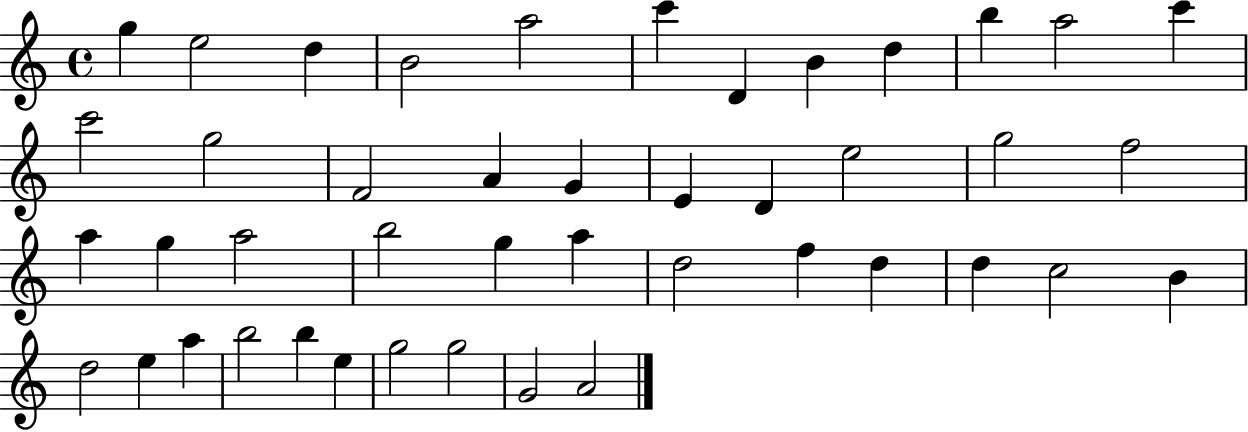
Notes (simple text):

G5/q E5/h D5/q B4/h A5/h C6/q D4/q B4/q D5/q B5/q A5/h C6/q C6/h G5/h F4/h A4/q G4/q E4/q D4/q E5/h G5/h F5/h A5/q G5/q A5/h B5/h G5/q A5/q D5/h F5/q D5/q D5/q C5/h B4/q D5/h E5/q A5/q B5/h B5/q E5/q G5/h G5/h G4/h A4/h